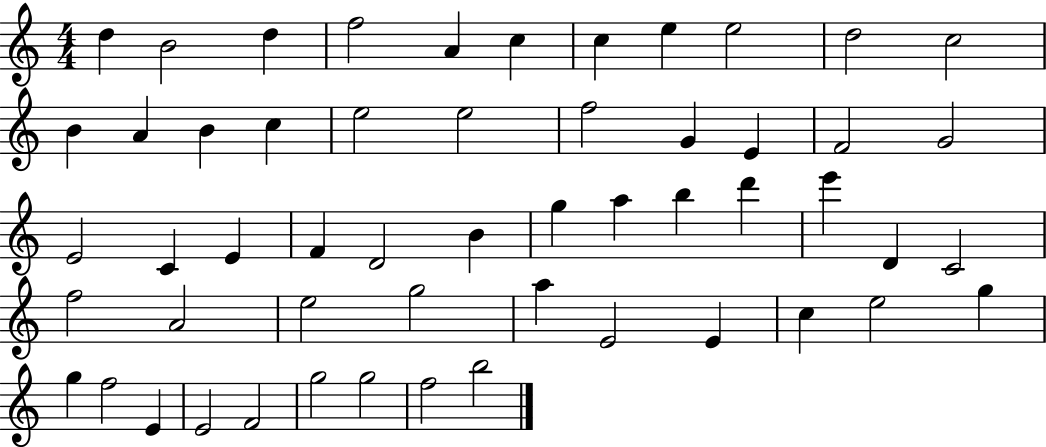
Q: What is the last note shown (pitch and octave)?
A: B5